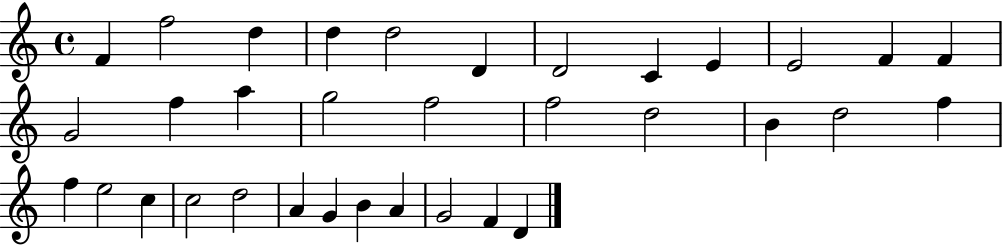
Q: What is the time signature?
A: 4/4